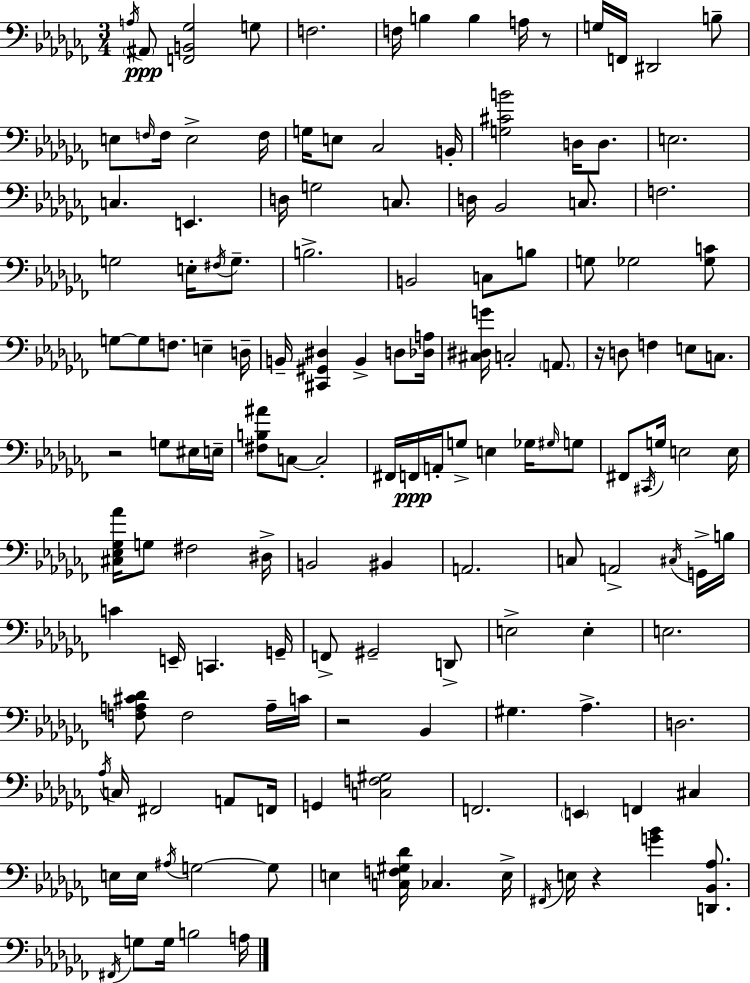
X:1
T:
M:3/4
L:1/8
K:Abm clef=bass
{/=A,/2} !ppp!^A,, [=F,,=B,,G,]4 =G, | =F,6 | =F,/2 =B,2 =B,2 =A,/2 z | =G,/2 =F,,/2 ^D,,4 !tenuto!=B, |
=E, {=F,/2} =F,/2 !accent!=E,4 =F,/2 | =G,/2 =E, C,4 .=B,,/2 | [=G,^C=B]4 =D,/2 =D,3/2 | =E,6 |
=C,3 =E,,3 | =D,/2 =G,4 =C,3/2 | =D,/2 B,,4 =C,3/2 | =F,6 |
=G,4 .=E,/2 {/^F,/2} !tenuto!=G,3/2 | !accent!=B,6 | =B,,4 =C, =B, | =G, _G,4 [_G,=C] |
=G,- =G, =F,3/2 !tenuto!=E,2 !tenuto!=D,/2 | !tenuto!=B,,/2 [^C,,^G,,^D,]2 !accent!=B,,2 =D, [_D,=A,]/2 | [^C,^D,=G]/2 .=C,4 =A,,3/2 | z/2 =D, =F,2 =E, =C,3/2 |
z4 =G, ^E,/2 !tenuto!=E,/2 | [^F,=B,^A] =C,- .=C,4 | ^F,,/2 !ppp!=F,,/2 .=A,,/2 !accent!=G, =E,2 _G,/2 {^G,/2} =G, | ^F,, {/^C,,/2} =G,/2 =E,4 =E,/2 |
[^C,E,G,A]/2 =G, ^F,4 !accent!^D,/2 | =B,,4 ^B,,2 | =A,,6 | =C, !accent!=A,,4 {/^C,/2} !accent!=G,,/2 =B,/2 |
=C2 !tenuto!=E,,/2 =C,,3 !tenuto!=G,,/2 | !accent!=F,, !tenuto!^G,,4 !accent!=D,, | !accent!=E,4 .=E,2 | =E,6 |
[=F,=A,^CD] =F,4 !tenuto!=A,/2 =C/2 | z4 B,,2 | ^G,3 !accent!A,3 | =D,6 |
{/A,/2} =C,/2 ^F,,4 =A,, =F,,/2 | =G,,2 [=C,=F,^G,]4 | =F,,6 | =E,,2 =F,,2 ^C,2 |
=E,/2 =E,/2 {/^A,/2} =G,4- =G, | =E,2 [=C,=F,^G,D]/2 _C,3 !accent!=E,/2 | {/^F,,/2} =E,/2 z2 [=GB]2 [=D,,B,,A,]3/2 | {/^F,,/2} =G, =G,/2 =B,4 =A,/2 |]